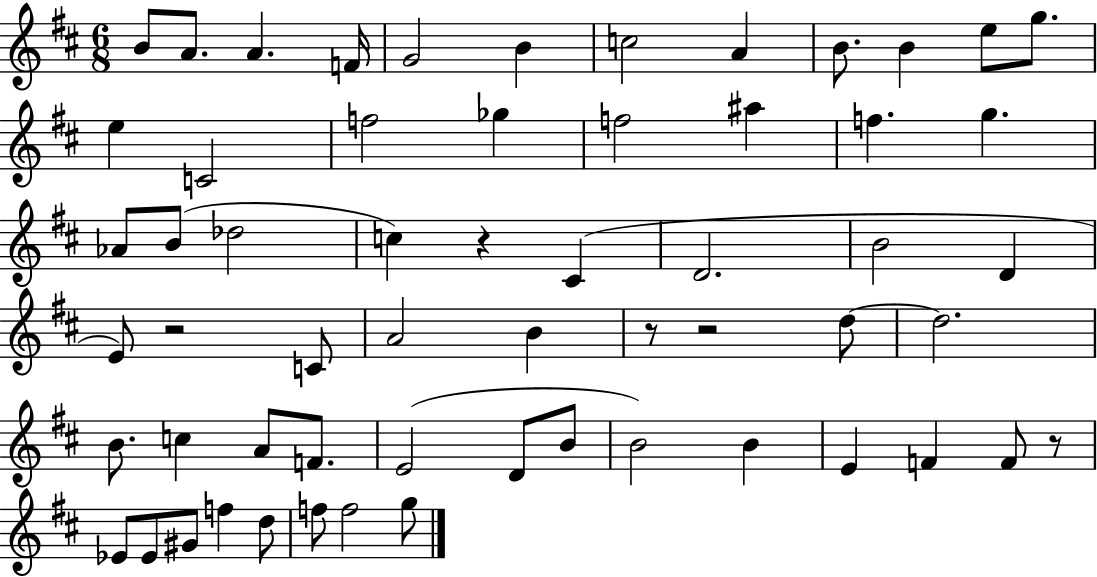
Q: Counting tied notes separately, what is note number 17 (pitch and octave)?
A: F5